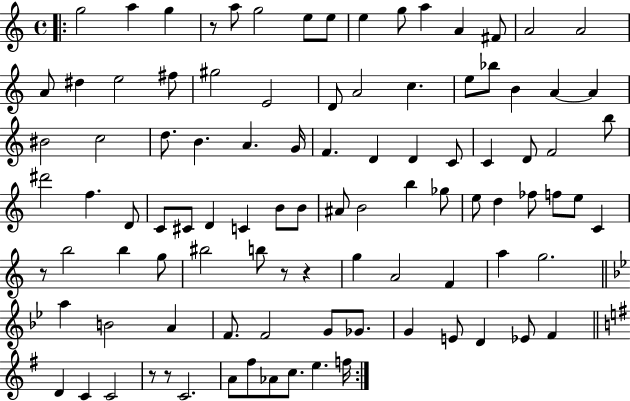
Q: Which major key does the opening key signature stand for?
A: C major